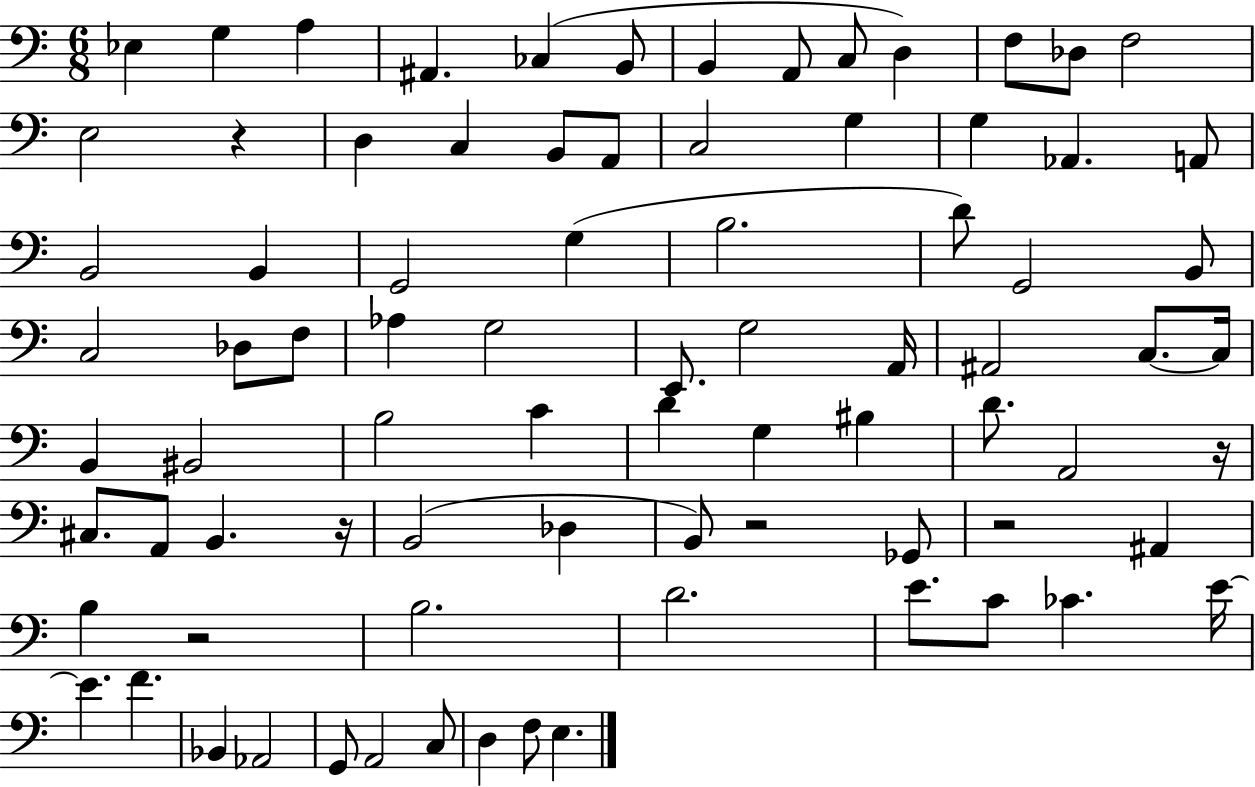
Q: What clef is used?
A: bass